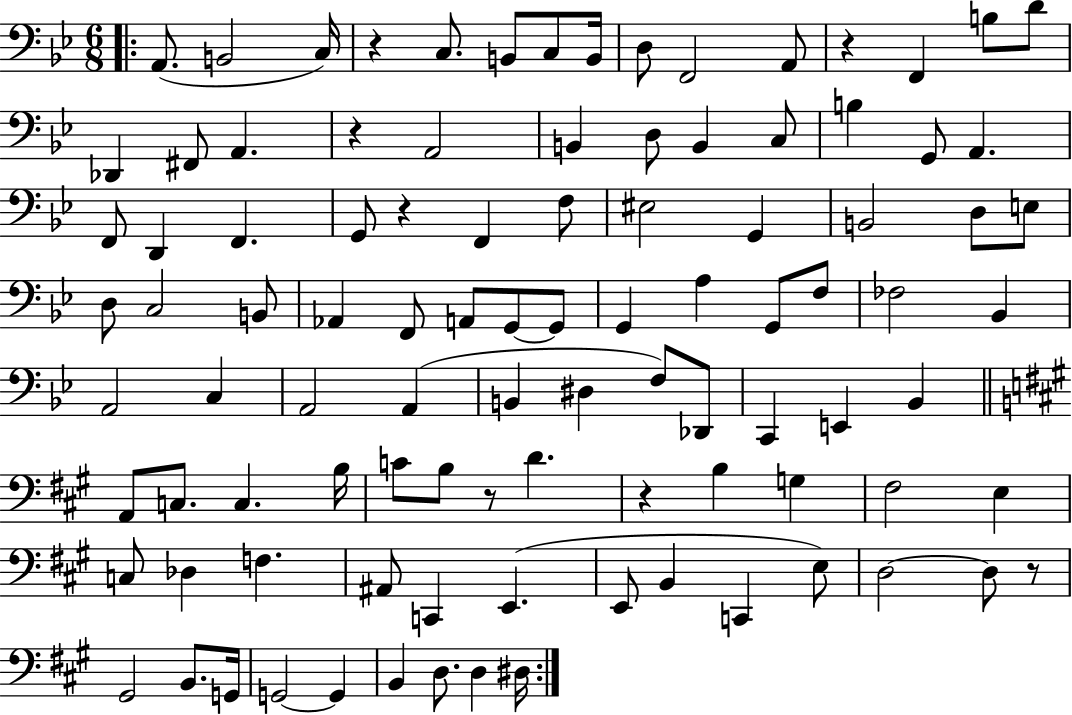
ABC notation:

X:1
T:
M:6/8
L:1/8
K:Bb clef=bass
|: (A,,3/2 =B,,4 C,/2) | z2 C,3/2 =B,, C, =B,,/2 | D, F,,4 A,, | z2 F,,2 =B, D |
_D,,2 ^F,, A,,3 | z2 A,,4 | =B,,2 D, =B,,2 C, | =B,2 G,, A,,3 |
F,, D,,2 F,,3 | G,, z2 F,,2 F, | ^E,4 G,,2 | =B,,4 D, =E, |
D, C,4 =B,, | _A,,2 F,, =A,, G,,- G,, | G,,2 A,2 G,, F, | _F,4 B,,2 |
A,,4 C,2 | A,,4 (A,,2 | =B,,2 ^D,2 F,) _D,, | C,,2 =E,,2 B,,2 ||
K:A clef=bass
A,, =C,3/2 =C,3 B,/2 | =C B, z D3 | z2 B,2 =G,2 | F,4 E,2 |
=C, _D,2 =F,3 | ^A,, =C,,2 (E,,3 | E,, B,,2 =C,,2 E,) | D,4- D, z |
G,,4 B,,3/2 =G,,/2 | =G,,4- =G,,2 | B,,2 D,3/2 D,2 ^D,/2 :|